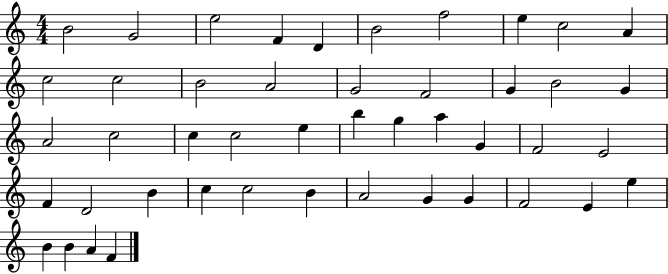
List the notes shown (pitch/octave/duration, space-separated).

B4/h G4/h E5/h F4/q D4/q B4/h F5/h E5/q C5/h A4/q C5/h C5/h B4/h A4/h G4/h F4/h G4/q B4/h G4/q A4/h C5/h C5/q C5/h E5/q B5/q G5/q A5/q G4/q F4/h E4/h F4/q D4/h B4/q C5/q C5/h B4/q A4/h G4/q G4/q F4/h E4/q E5/q B4/q B4/q A4/q F4/q